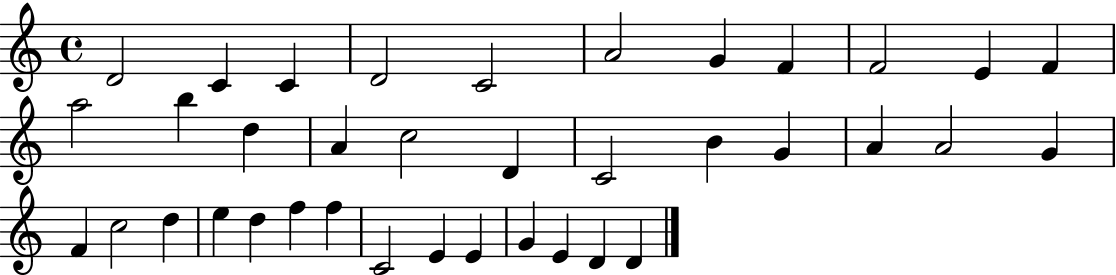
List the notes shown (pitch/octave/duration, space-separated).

D4/h C4/q C4/q D4/h C4/h A4/h G4/q F4/q F4/h E4/q F4/q A5/h B5/q D5/q A4/q C5/h D4/q C4/h B4/q G4/q A4/q A4/h G4/q F4/q C5/h D5/q E5/q D5/q F5/q F5/q C4/h E4/q E4/q G4/q E4/q D4/q D4/q